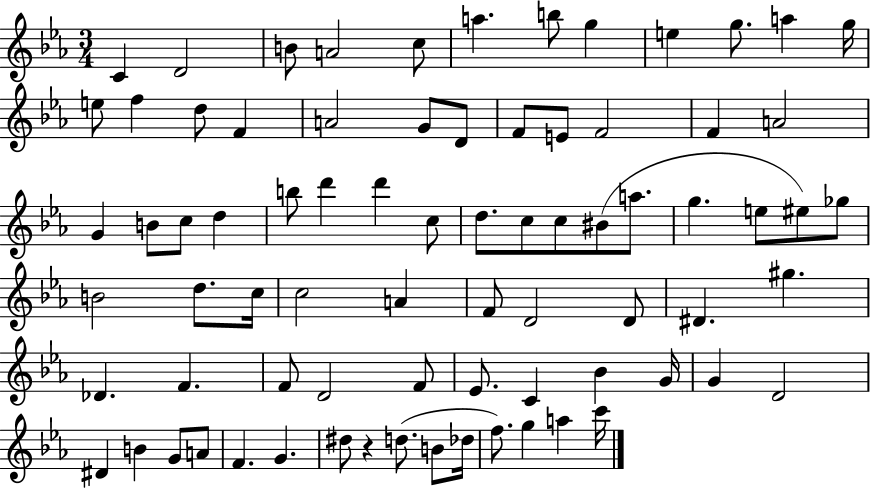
{
  \clef treble
  \numericTimeSignature
  \time 3/4
  \key ees \major
  c'4 d'2 | b'8 a'2 c''8 | a''4. b''8 g''4 | e''4 g''8. a''4 g''16 | \break e''8 f''4 d''8 f'4 | a'2 g'8 d'8 | f'8 e'8 f'2 | f'4 a'2 | \break g'4 b'8 c''8 d''4 | b''8 d'''4 d'''4 c''8 | d''8. c''8 c''8 bis'8( a''8. | g''4. e''8 eis''8) ges''8 | \break b'2 d''8. c''16 | c''2 a'4 | f'8 d'2 d'8 | dis'4. gis''4. | \break des'4. f'4. | f'8 d'2 f'8 | ees'8. c'4 bes'4 g'16 | g'4 d'2 | \break dis'4 b'4 g'8 a'8 | f'4. g'4. | dis''8 r4 d''8.( b'8 des''16 | f''8.) g''4 a''4 c'''16 | \break \bar "|."
}